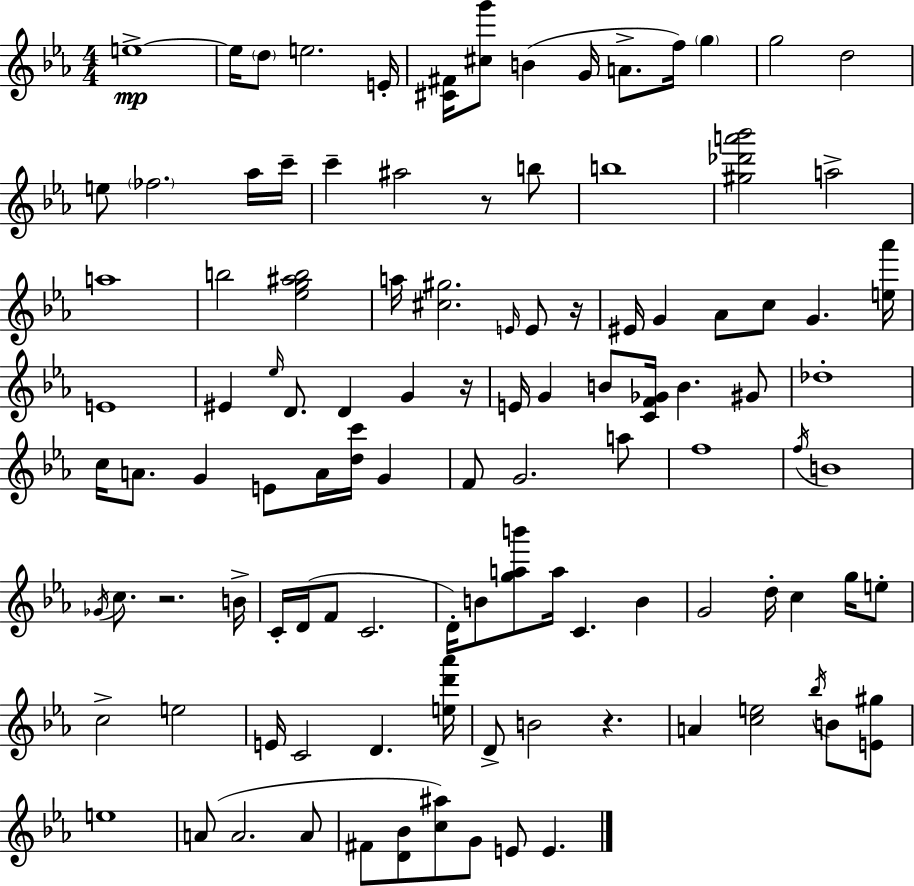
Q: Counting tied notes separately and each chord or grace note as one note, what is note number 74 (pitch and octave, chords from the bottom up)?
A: A5